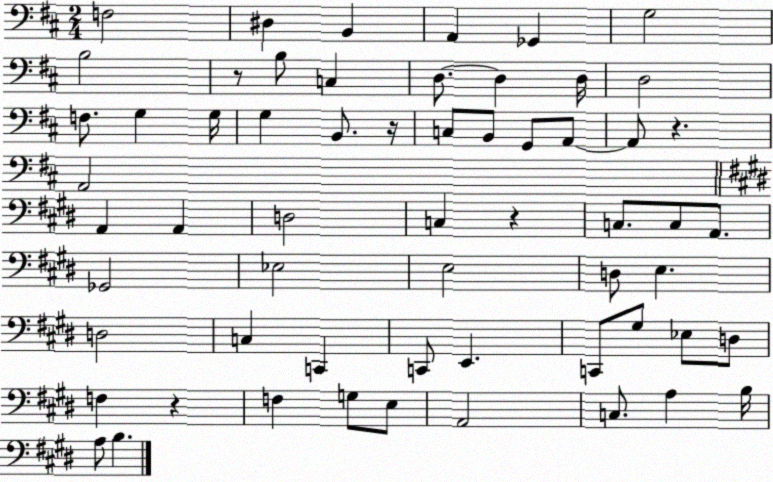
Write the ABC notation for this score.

X:1
T:
M:2/4
L:1/8
K:D clef=bass
=F,4 | ^D,2 B,,2 | A,,2 _G,,2 | G,4 |
B,4 | z B, =C,2 | D,3/2- D,2 D,/2 | D,4 |
=F,3/2 G,2 G,/2 | G,2 B,,3/2 z/2 | =C, B,, G,, A,,- | A,, z3 |
A,,4 ||
K:E clef=bass
A,,2 A,,2 | =D,4 | =C,2 z2 | =C,3/2 =C, A,,3/2 |
_G,,4 | _E,4 | E,4 | =D, E,3 |
=D,4 | =C,2 =C,,2 | =C,, E,,3 | =C,, G, _E, =D, |
=F,2 z2 | =F,2 =G, E, | A,,4 | =C,3/2 A,2 B,/2 |
A, B,3 |]